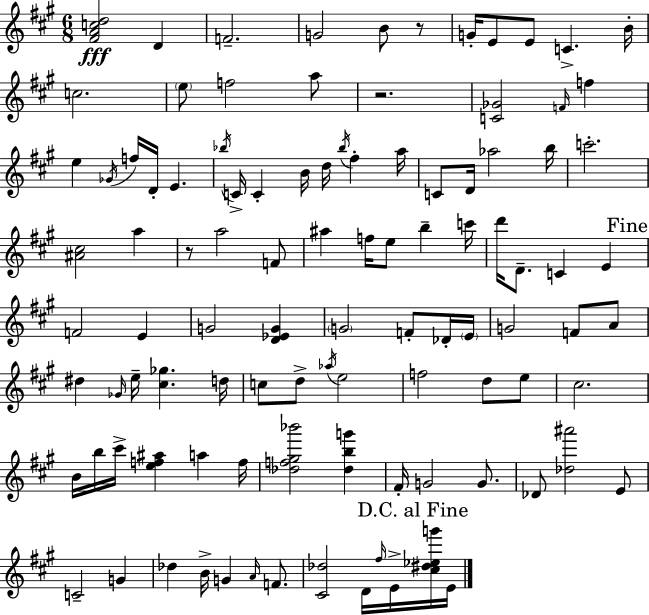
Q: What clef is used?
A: treble